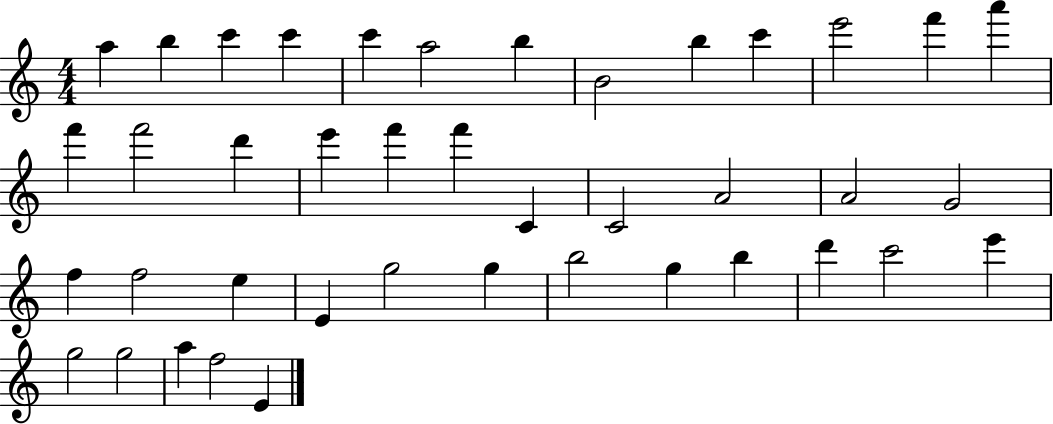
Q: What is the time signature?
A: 4/4